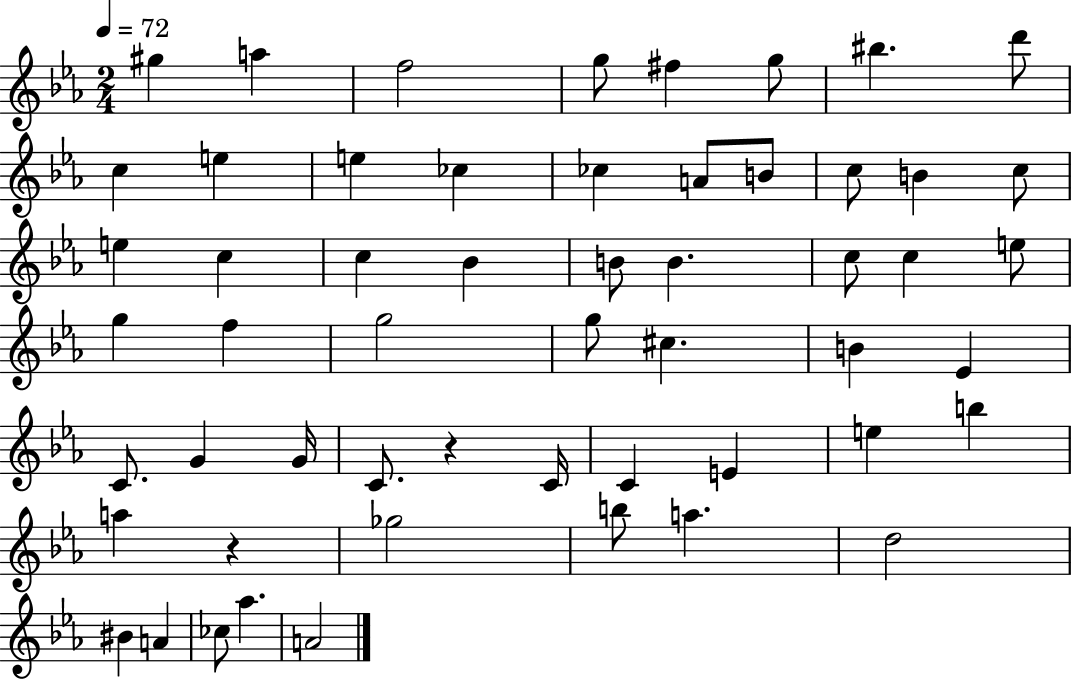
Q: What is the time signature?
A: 2/4